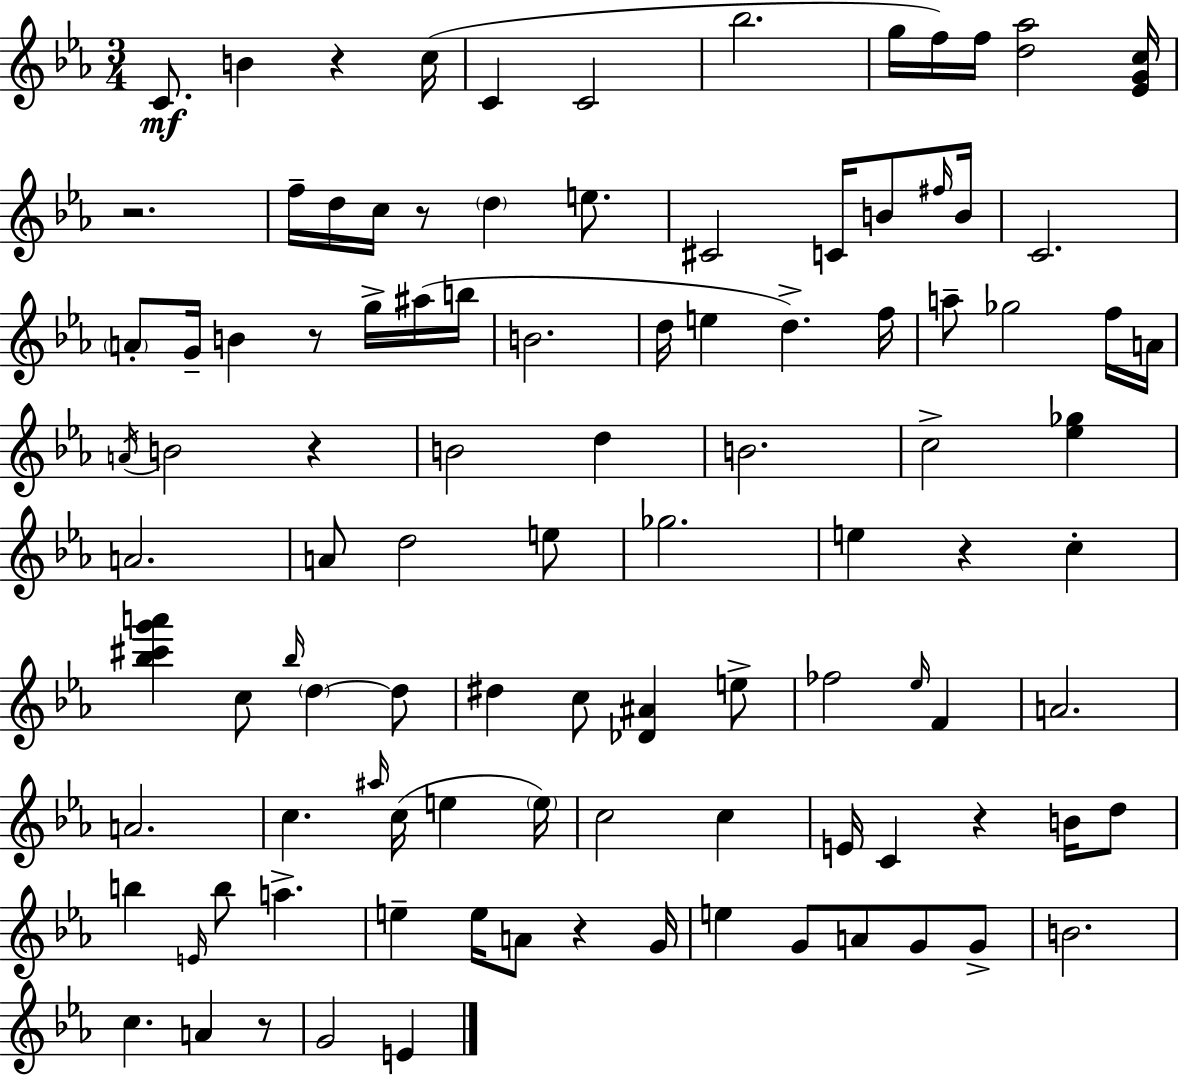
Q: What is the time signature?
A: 3/4